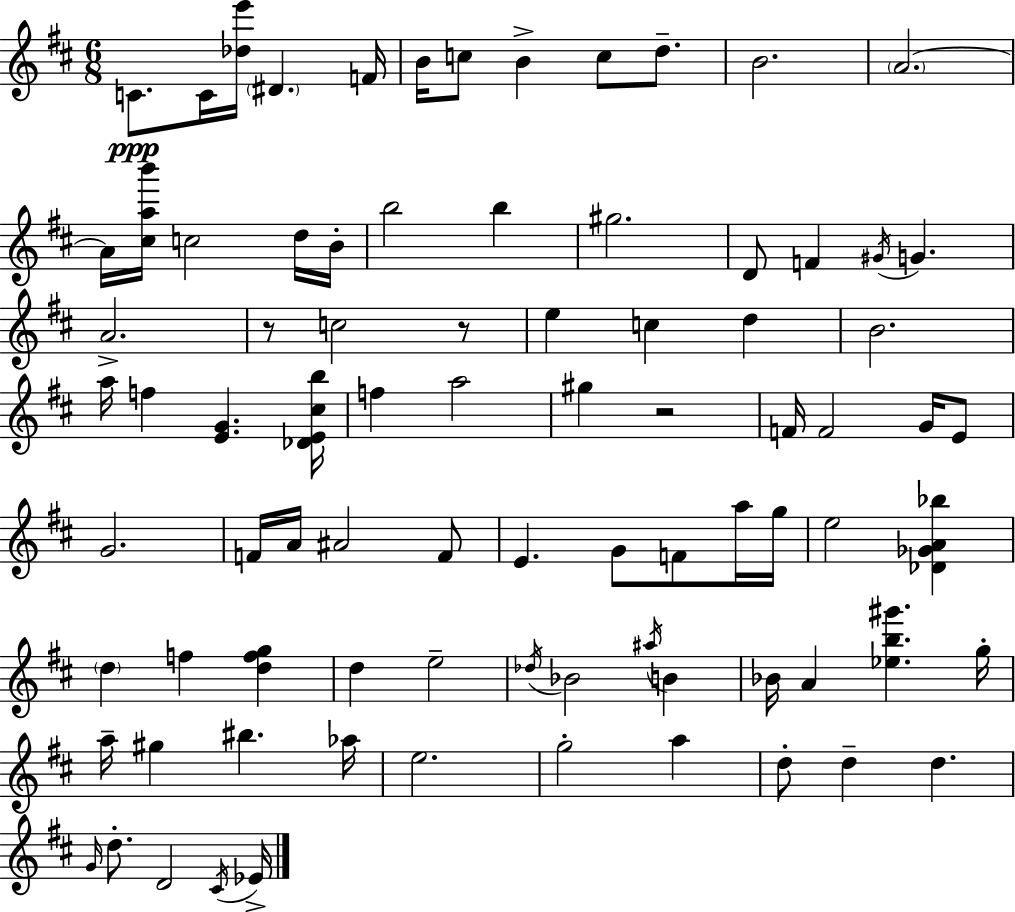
{
  \clef treble
  \numericTimeSignature
  \time 6/8
  \key d \major
  c'8.\ppp c'16 <des'' e'''>16 \parenthesize dis'4. f'16 | b'16 c''8 b'4-> c''8 d''8.-- | b'2. | \parenthesize a'2.~ | \break a'16 <cis'' a'' b'''>16 c''2 d''16 b'16-. | b''2 b''4 | gis''2. | d'8 f'4 \acciaccatura { gis'16 } g'4. | \break a'2.-> | r8 c''2 r8 | e''4 c''4 d''4 | b'2. | \break a''16 f''4 <e' g'>4. <des' e' cis'' b''>16 | f''4 a''2 | gis''4 r2 | f'16 f'2 g'16 e'8 | \break g'2. | f'16 a'16 ais'2 f'8 | e'4. g'8 f'8 a''16 g''16 | e''2 <des' ges' a' bes''>4 | \break \parenthesize d''4 f''4 <d'' f'' g''>4 | d''4 e''2-- | \acciaccatura { des''16 } bes'2 \acciaccatura { ais''16 } b'4 | bes'16 a'4 <ees'' b'' gis'''>4. g''16-. | \break a''16-- gis''4 bis''4. aes''16 | e''2. | g''2-. a''4 | d''8-. d''4-- d''4. | \break \grace { g'16 } d''8.-. d'2 \acciaccatura { cis'16 } ees'16-> | \bar "|."
}